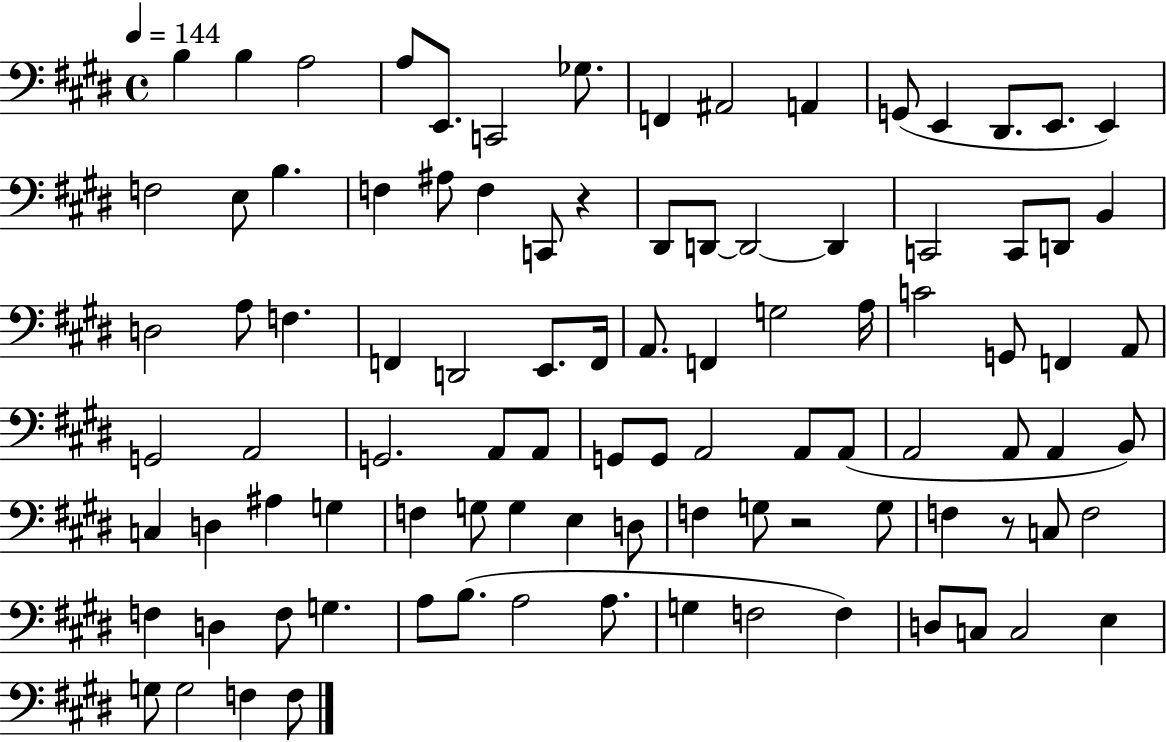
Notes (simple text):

B3/q B3/q A3/h A3/e E2/e. C2/h Gb3/e. F2/q A#2/h A2/q G2/e E2/q D#2/e. E2/e. E2/q F3/h E3/e B3/q. F3/q A#3/e F3/q C2/e R/q D#2/e D2/e D2/h D2/q C2/h C2/e D2/e B2/q D3/h A3/e F3/q. F2/q D2/h E2/e. F2/s A2/e. F2/q G3/h A3/s C4/h G2/e F2/q A2/e G2/h A2/h G2/h. A2/e A2/e G2/e G2/e A2/h A2/e A2/e A2/h A2/e A2/q B2/e C3/q D3/q A#3/q G3/q F3/q G3/e G3/q E3/q D3/e F3/q G3/e R/h G3/e F3/q R/e C3/e F3/h F3/q D3/q F3/e G3/q. A3/e B3/e. A3/h A3/e. G3/q F3/h F3/q D3/e C3/e C3/h E3/q G3/e G3/h F3/q F3/e